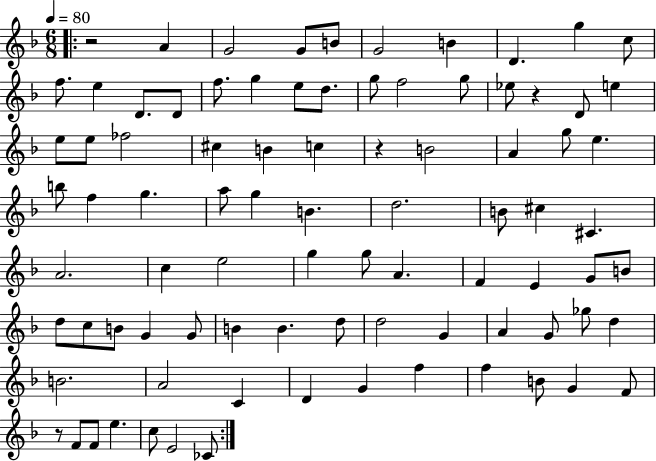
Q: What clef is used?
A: treble